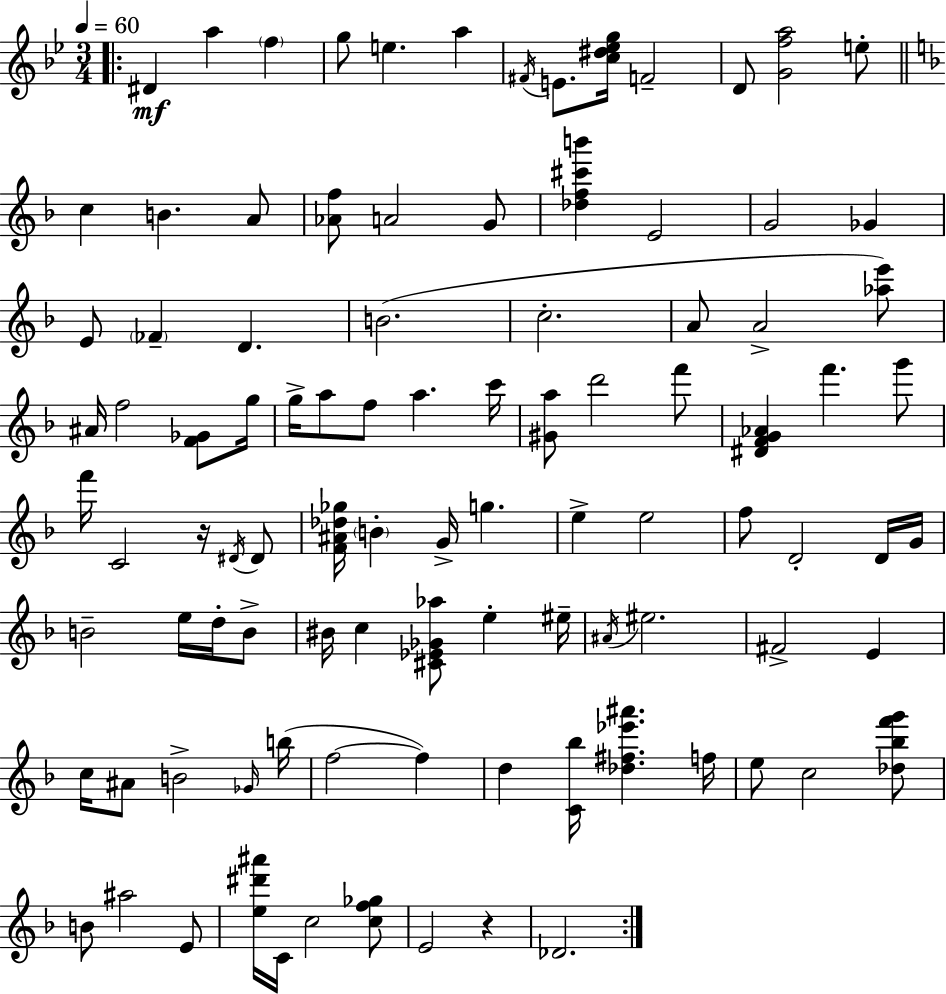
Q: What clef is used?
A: treble